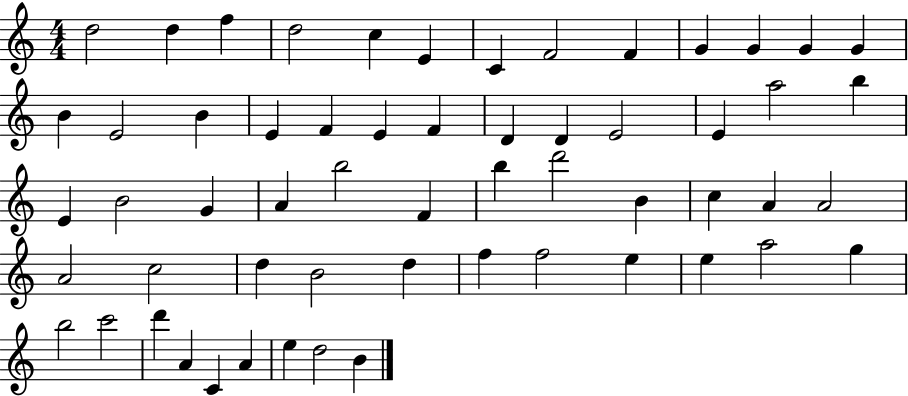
D5/h D5/q F5/q D5/h C5/q E4/q C4/q F4/h F4/q G4/q G4/q G4/q G4/q B4/q E4/h B4/q E4/q F4/q E4/q F4/q D4/q D4/q E4/h E4/q A5/h B5/q E4/q B4/h G4/q A4/q B5/h F4/q B5/q D6/h B4/q C5/q A4/q A4/h A4/h C5/h D5/q B4/h D5/q F5/q F5/h E5/q E5/q A5/h G5/q B5/h C6/h D6/q A4/q C4/q A4/q E5/q D5/h B4/q